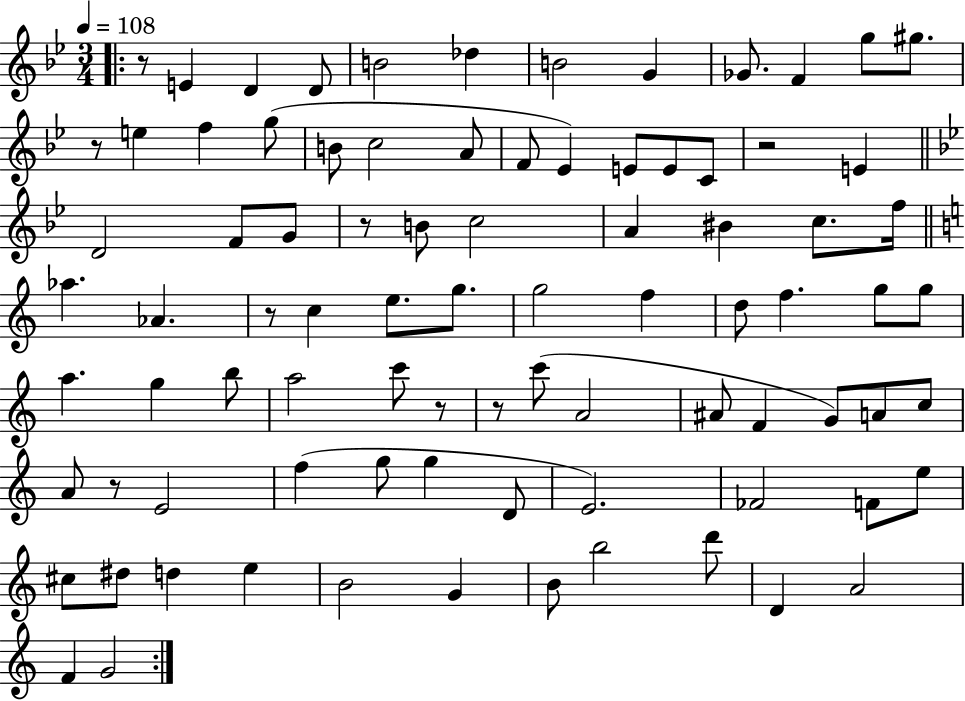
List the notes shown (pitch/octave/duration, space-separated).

R/e E4/q D4/q D4/e B4/h Db5/q B4/h G4/q Gb4/e. F4/q G5/e G#5/e. R/e E5/q F5/q G5/e B4/e C5/h A4/e F4/e Eb4/q E4/e E4/e C4/e R/h E4/q D4/h F4/e G4/e R/e B4/e C5/h A4/q B#4/q C5/e. F5/s Ab5/q. Ab4/q. R/e C5/q E5/e. G5/e. G5/h F5/q D5/e F5/q. G5/e G5/e A5/q. G5/q B5/e A5/h C6/e R/e R/e C6/e A4/h A#4/e F4/q G4/e A4/e C5/e A4/e R/e E4/h F5/q G5/e G5/q D4/e E4/h. Fb4/h F4/e E5/e C#5/e D#5/e D5/q E5/q B4/h G4/q B4/e B5/h D6/e D4/q A4/h F4/q G4/h